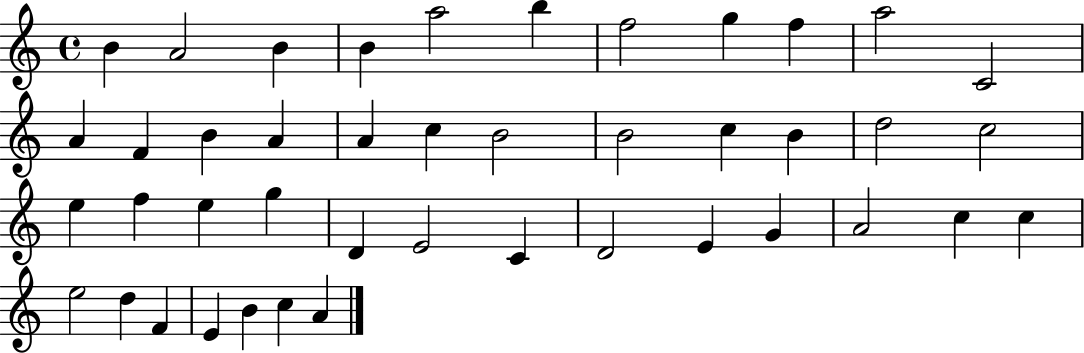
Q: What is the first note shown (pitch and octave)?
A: B4